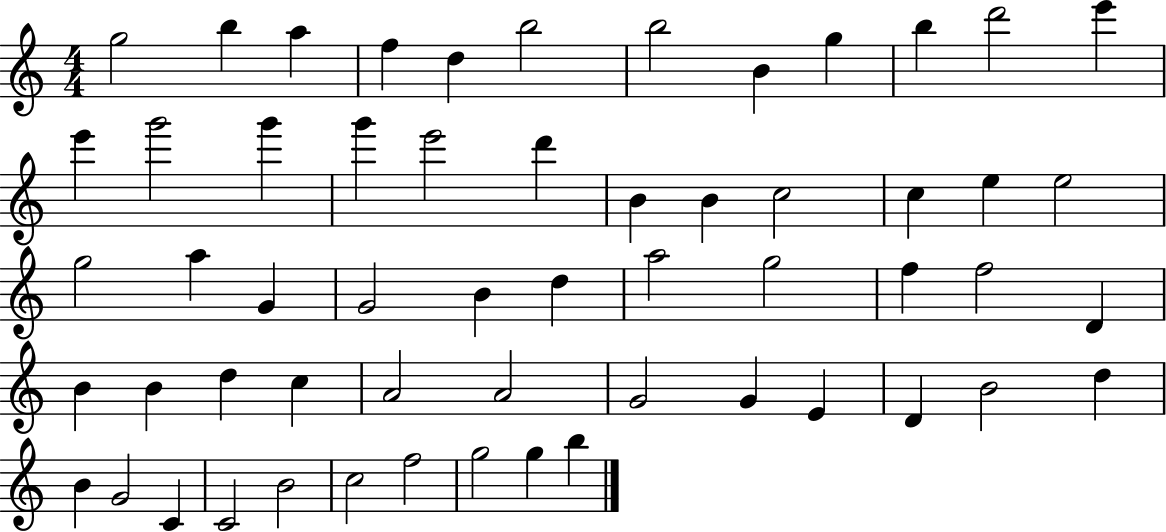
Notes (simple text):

G5/h B5/q A5/q F5/q D5/q B5/h B5/h B4/q G5/q B5/q D6/h E6/q E6/q G6/h G6/q G6/q E6/h D6/q B4/q B4/q C5/h C5/q E5/q E5/h G5/h A5/q G4/q G4/h B4/q D5/q A5/h G5/h F5/q F5/h D4/q B4/q B4/q D5/q C5/q A4/h A4/h G4/h G4/q E4/q D4/q B4/h D5/q B4/q G4/h C4/q C4/h B4/h C5/h F5/h G5/h G5/q B5/q